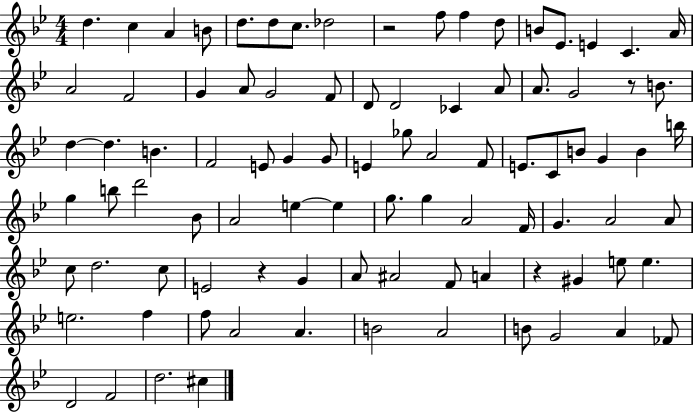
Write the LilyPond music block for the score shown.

{
  \clef treble
  \numericTimeSignature
  \time 4/4
  \key bes \major
  d''4. c''4 a'4 b'8 | d''8. d''8 c''8. des''2 | r2 f''8 f''4 d''8 | b'8 ees'8. e'4 c'4. a'16 | \break a'2 f'2 | g'4 a'8 g'2 f'8 | d'8 d'2 ces'4 a'8 | a'8. g'2 r8 b'8. | \break d''4~ d''4. b'4. | f'2 e'8 g'4 g'8 | e'4 ges''8 a'2 f'8 | e'8. c'8 b'8 g'4 b'4 b''16 | \break g''4 b''8 d'''2 bes'8 | a'2 e''4~ e''4 | g''8. g''4 a'2 f'16 | g'4. a'2 a'8 | \break c''8 d''2. c''8 | e'2 r4 g'4 | a'8 ais'2 f'8 a'4 | r4 gis'4 e''8 e''4. | \break e''2. f''4 | f''8 a'2 a'4. | b'2 a'2 | b'8 g'2 a'4 fes'8 | \break d'2 f'2 | d''2. cis''4 | \bar "|."
}